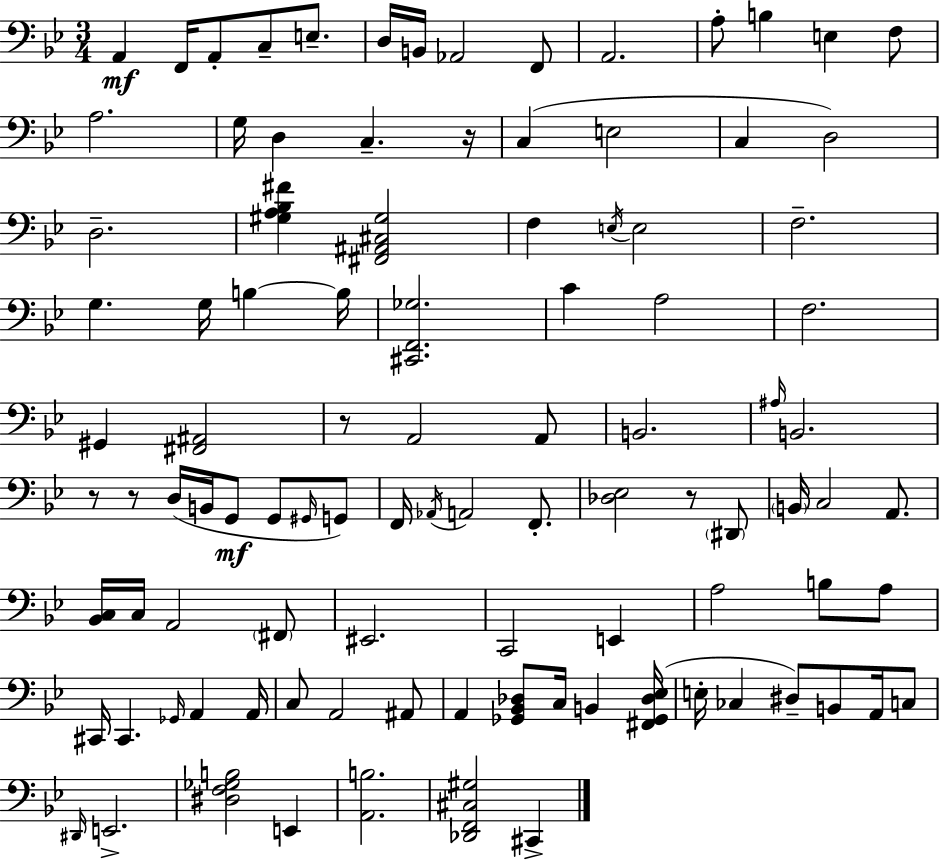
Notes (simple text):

A2/q F2/s A2/e C3/e E3/e. D3/s B2/s Ab2/h F2/e A2/h. A3/e B3/q E3/q F3/e A3/h. G3/s D3/q C3/q. R/s C3/q E3/h C3/q D3/h D3/h. [G#3,A3,Bb3,F#4]/q [F#2,A#2,C#3,G#3]/h F3/q {E3/s} E3/h F3/h. G3/q. G3/s B3/q B3/s [C#2,F2,Gb3]/h. C4/q A3/h F3/h. G#2/q [F#2,A#2]/h R/e A2/h A2/e B2/h. {A#3/s} B2/h. R/e R/e D3/s B2/s G2/e G2/e {G#2/s} G2/e F2/s {Ab2/s} A2/h F2/e. [Db3,Eb3]/h R/e D#2/e B2/s C3/h A2/e. [Bb2,C3]/s C3/s A2/h F#2/e E#2/h. C2/h E2/q A3/h B3/e A3/e C#2/s C#2/q. {Gb2/s} A2/q A2/s C3/e A2/h A#2/e A2/q [Gb2,Bb2,Db3]/e C3/s B2/q [F#2,Gb2,Db3,Eb3]/s E3/s Cb3/q D#3/e B2/e A2/s C3/e {D#2/s} E2/h. [D#3,F3,Gb3,B3]/h E2/q [A2,B3]/h. [Db2,F2,C#3,G#3]/h C#2/q